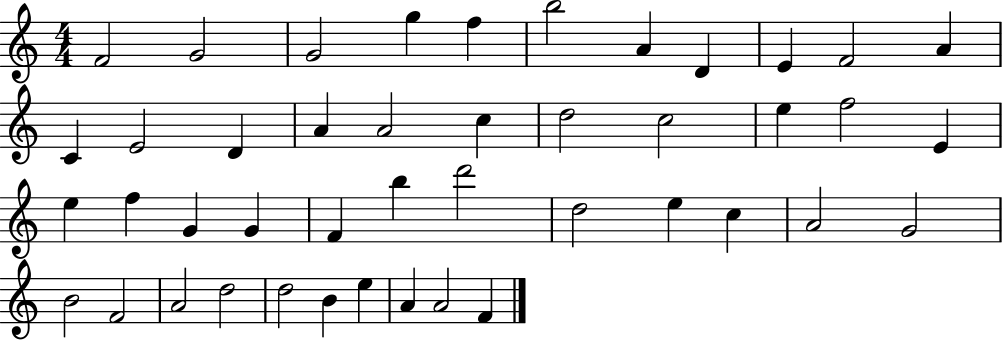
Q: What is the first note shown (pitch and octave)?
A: F4